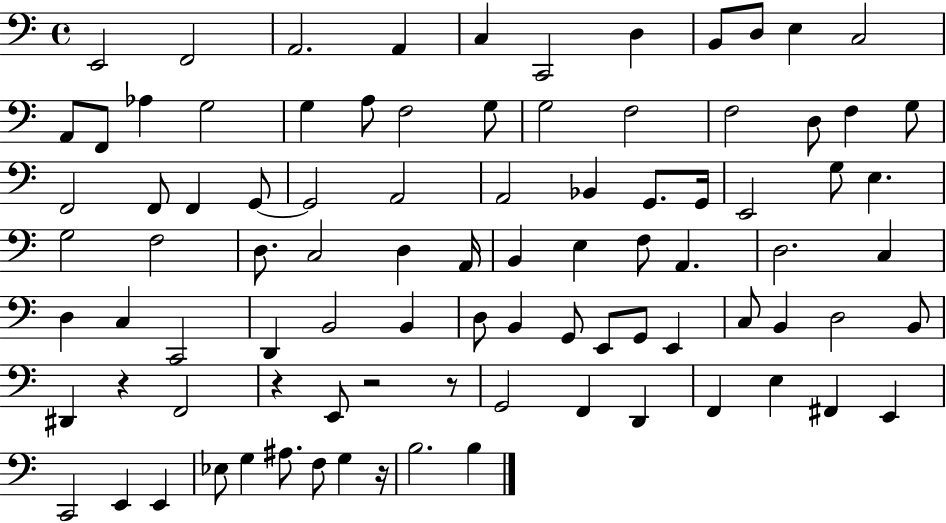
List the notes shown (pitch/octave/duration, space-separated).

E2/h F2/h A2/h. A2/q C3/q C2/h D3/q B2/e D3/e E3/q C3/h A2/e F2/e Ab3/q G3/h G3/q A3/e F3/h G3/e G3/h F3/h F3/h D3/e F3/q G3/e F2/h F2/e F2/q G2/e G2/h A2/h A2/h Bb2/q G2/e. G2/s E2/h G3/e E3/q. G3/h F3/h D3/e. C3/h D3/q A2/s B2/q E3/q F3/e A2/q. D3/h. C3/q D3/q C3/q C2/h D2/q B2/h B2/q D3/e B2/q G2/e E2/e G2/e E2/q C3/e B2/q D3/h B2/e D#2/q R/q F2/h R/q E2/e R/h R/e G2/h F2/q D2/q F2/q E3/q F#2/q E2/q C2/h E2/q E2/q Eb3/e G3/q A#3/e. F3/e G3/q R/s B3/h. B3/q